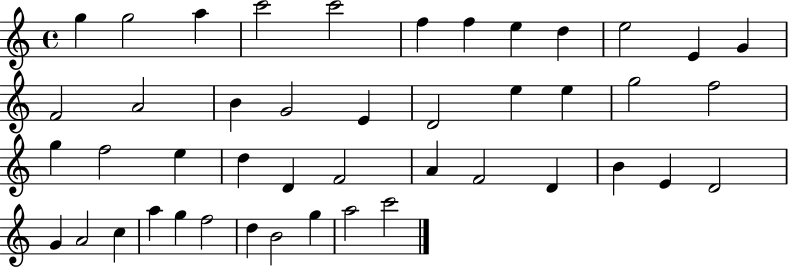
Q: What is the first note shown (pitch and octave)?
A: G5